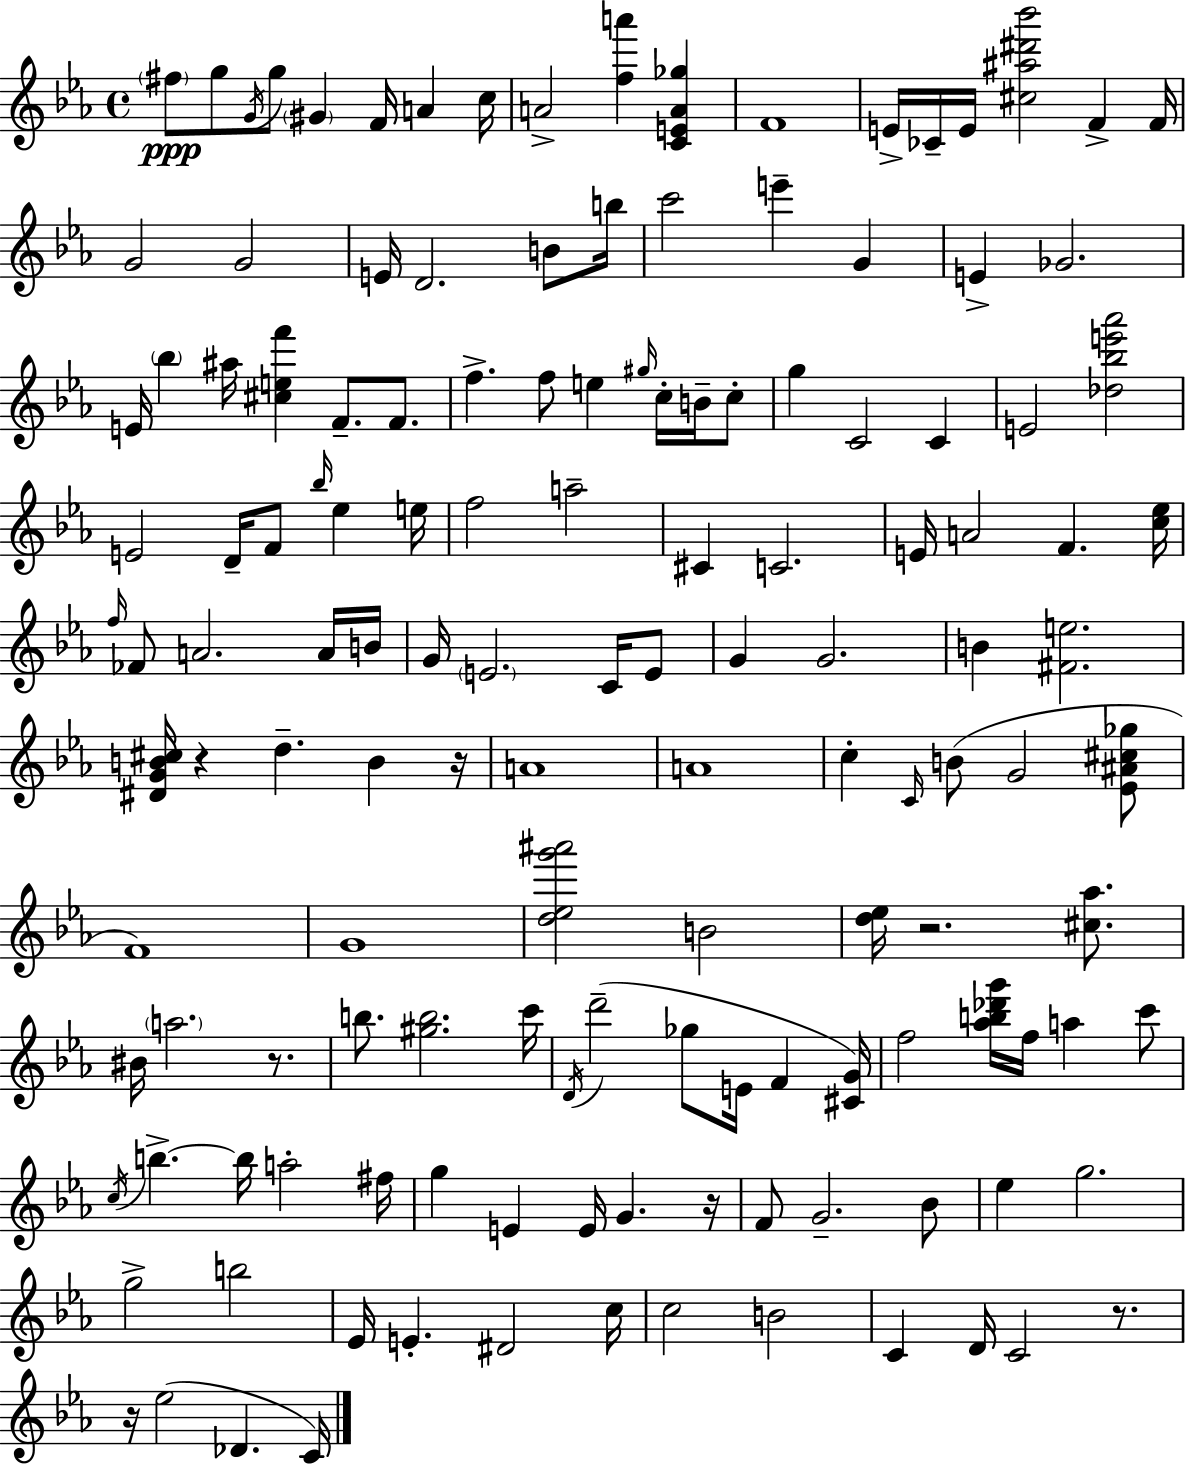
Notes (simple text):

F#5/e G5/e {G4/s} G5/e G#4/q F4/s A4/q C5/s A4/h [F5,A6]/q [C4,E4,A4,Gb5]/q F4/w E4/s Cb4/s E4/s [C#5,A#5,D#6,Bb6]/h F4/q F4/s G4/h G4/h E4/s D4/h. B4/e B5/s C6/h E6/q G4/q E4/q Gb4/h. E4/s Bb5/q A#5/s [C#5,E5,F6]/q F4/e. F4/e. F5/q. F5/e E5/q {G#5/s} C5/s B4/s C5/e G5/q C4/h C4/q E4/h [Db5,Bb5,E6,Ab6]/h E4/h D4/s F4/e {Bb5/s} Eb5/q E5/s F5/h A5/h C#4/q C4/h. E4/s A4/h F4/q. [C5,Eb5]/s {F5/s} Fb4/e A4/h. A4/s B4/s G4/s E4/h. C4/s E4/e G4/q G4/h. B4/q [F#4,E5]/h. [D#4,G4,B4,C#5]/s R/q D5/q. B4/q R/s A4/w A4/w C5/q {C4/s} B4/e G4/h [Eb4,A#4,C#5,Gb5]/e F4/w G4/w [D5,Eb5,G6,A#6]/h B4/h [D5,Eb5]/s R/h. [C#5,Ab5]/e. B#4/s A5/h. R/e. B5/e. [G#5,B5]/h. C6/s {D4/s} D6/h Gb5/e E4/s F4/q [C#4,G4]/s F5/h [Ab5,B5,Db6,G6]/s F5/s A5/q C6/e {C5/s} B5/q. B5/s A5/h F#5/s G5/q E4/q E4/s G4/q. R/s F4/e G4/h. Bb4/e Eb5/q G5/h. G5/h B5/h Eb4/s E4/q. D#4/h C5/s C5/h B4/h C4/q D4/s C4/h R/e. R/s Eb5/h Db4/q. C4/s